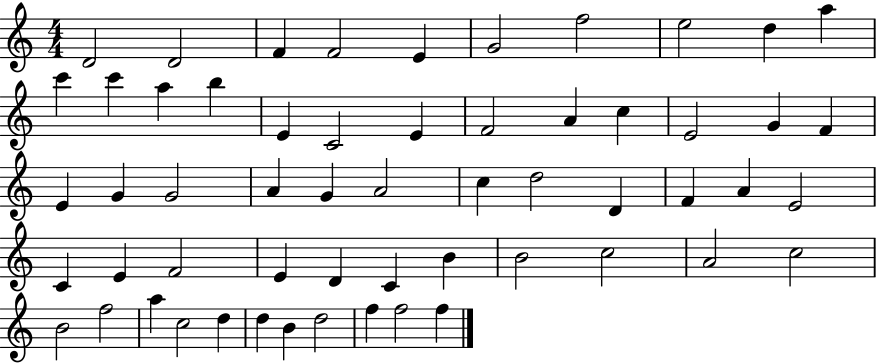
D4/h D4/h F4/q F4/h E4/q G4/h F5/h E5/h D5/q A5/q C6/q C6/q A5/q B5/q E4/q C4/h E4/q F4/h A4/q C5/q E4/h G4/q F4/q E4/q G4/q G4/h A4/q G4/q A4/h C5/q D5/h D4/q F4/q A4/q E4/h C4/q E4/q F4/h E4/q D4/q C4/q B4/q B4/h C5/h A4/h C5/h B4/h F5/h A5/q C5/h D5/q D5/q B4/q D5/h F5/q F5/h F5/q